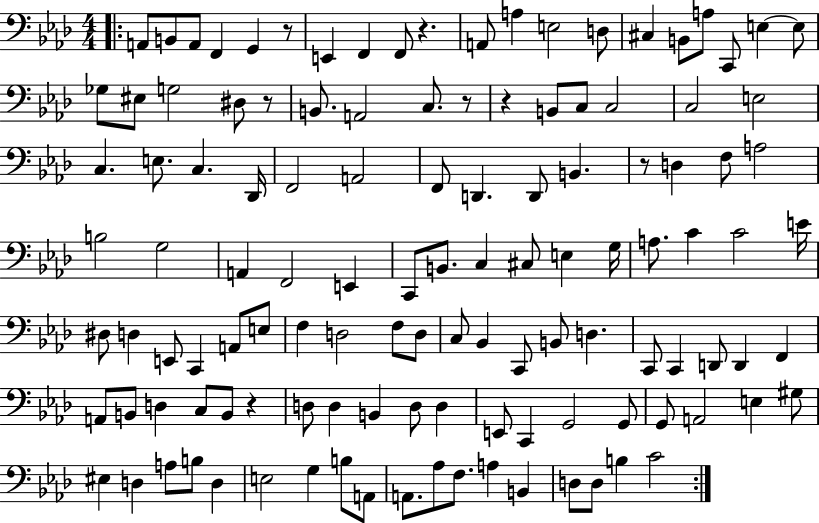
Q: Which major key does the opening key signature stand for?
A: Ab major